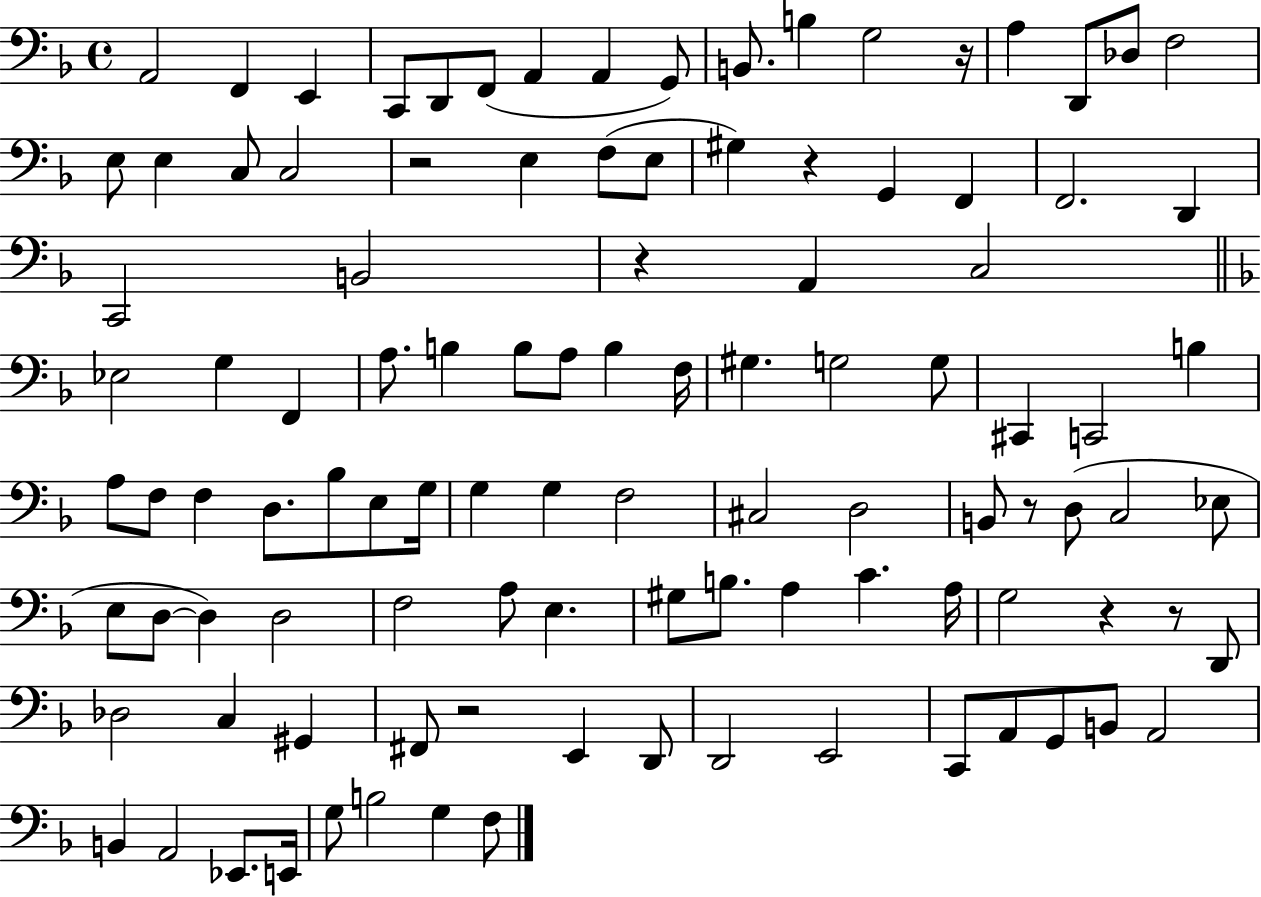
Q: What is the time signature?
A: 4/4